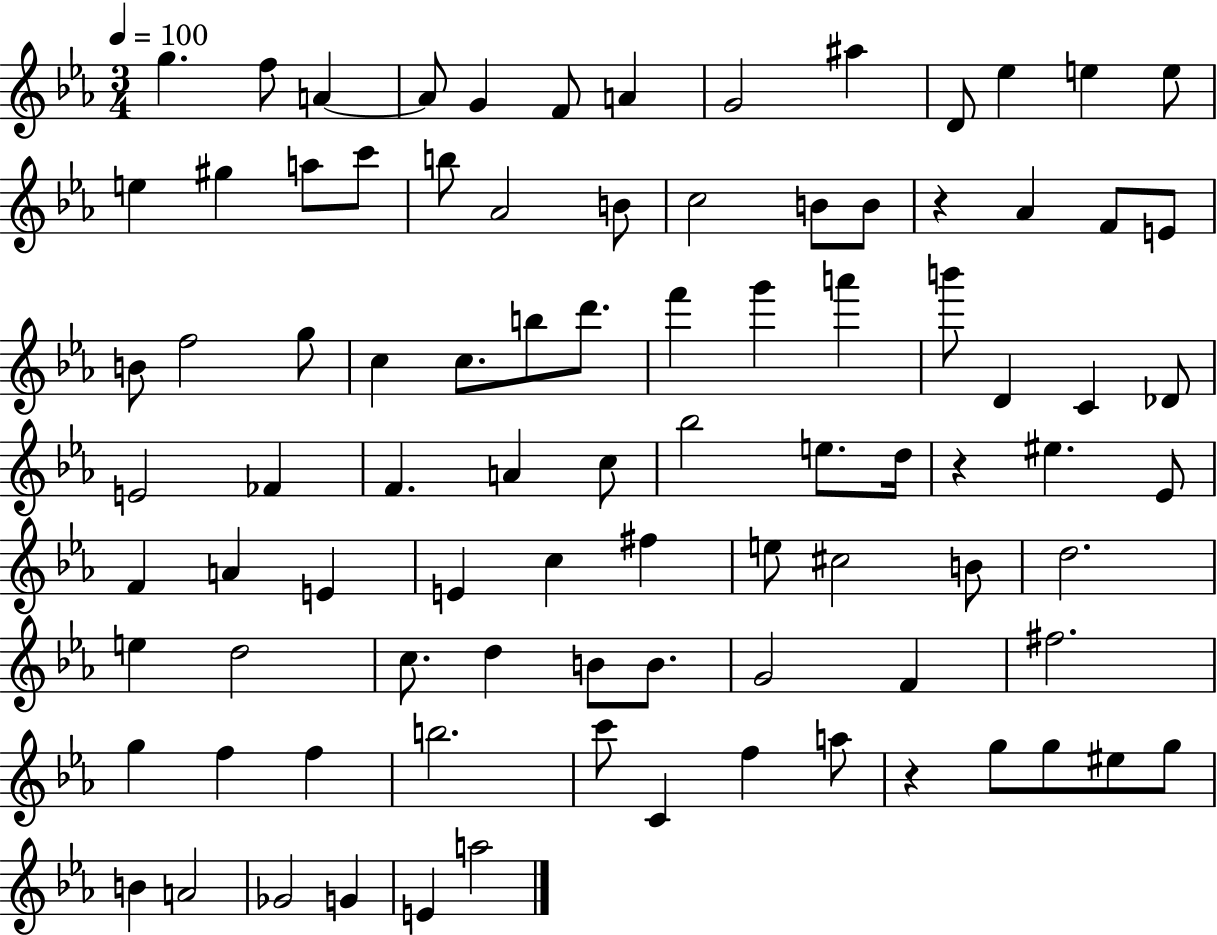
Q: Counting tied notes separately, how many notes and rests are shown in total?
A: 90